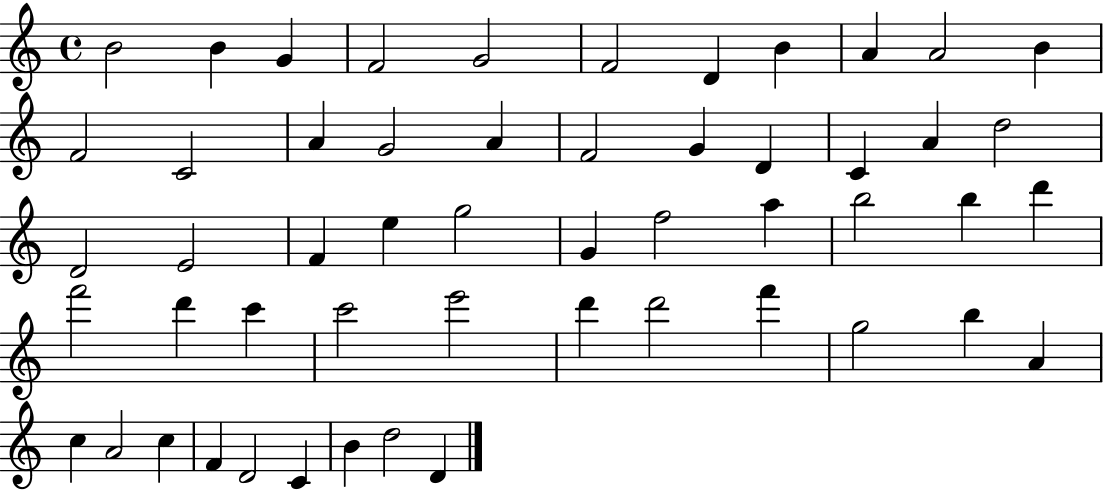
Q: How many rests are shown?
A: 0